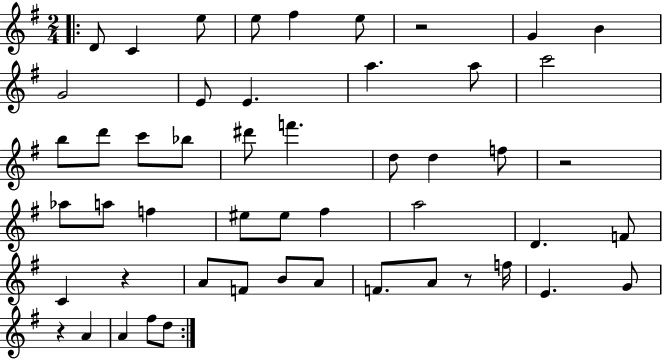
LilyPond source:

{
  \clef treble
  \numericTimeSignature
  \time 2/4
  \key g \major
  \repeat volta 2 { \bar ".|:" d'8 c'4 e''8 | e''8 fis''4 e''8 | r2 | g'4 b'4 | \break g'2 | e'8 e'4. | a''4. a''8 | c'''2 | \break b''8 d'''8 c'''8 bes''8 | dis'''8 f'''4. | d''8 d''4 f''8 | r2 | \break aes''8 a''8 f''4 | eis''8 eis''8 fis''4 | a''2 | d'4. f'8 | \break c'4 r4 | a'8 f'8 b'8 a'8 | f'8. a'8 r8 f''16 | e'4. g'8 | \break r4 a'4 | a'4 fis''8 d''8 | }
}